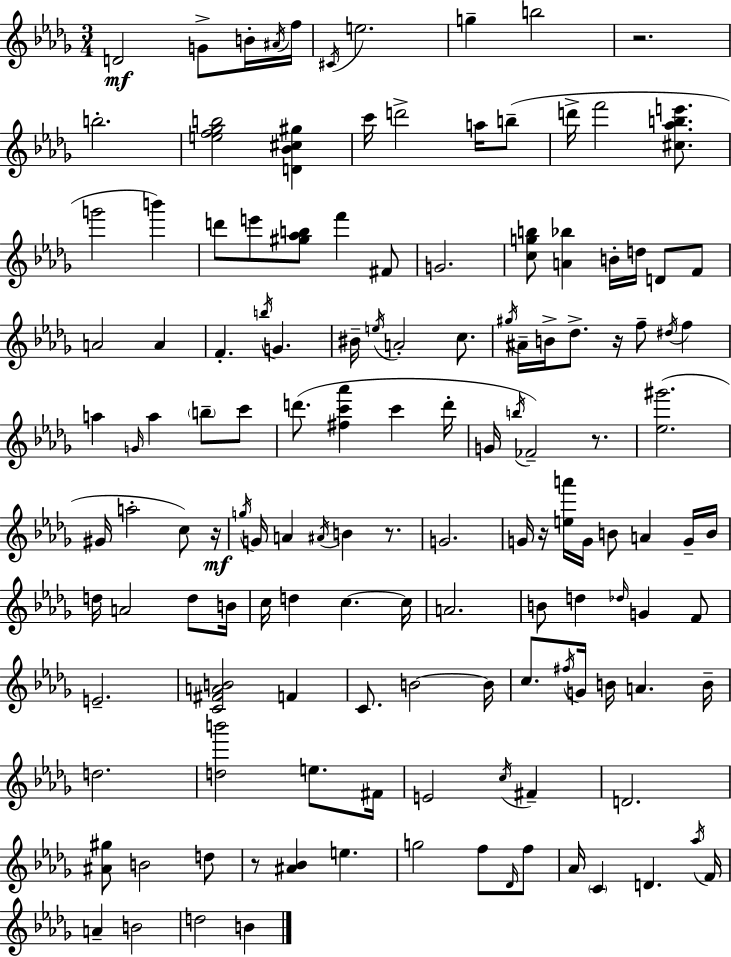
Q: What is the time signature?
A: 3/4